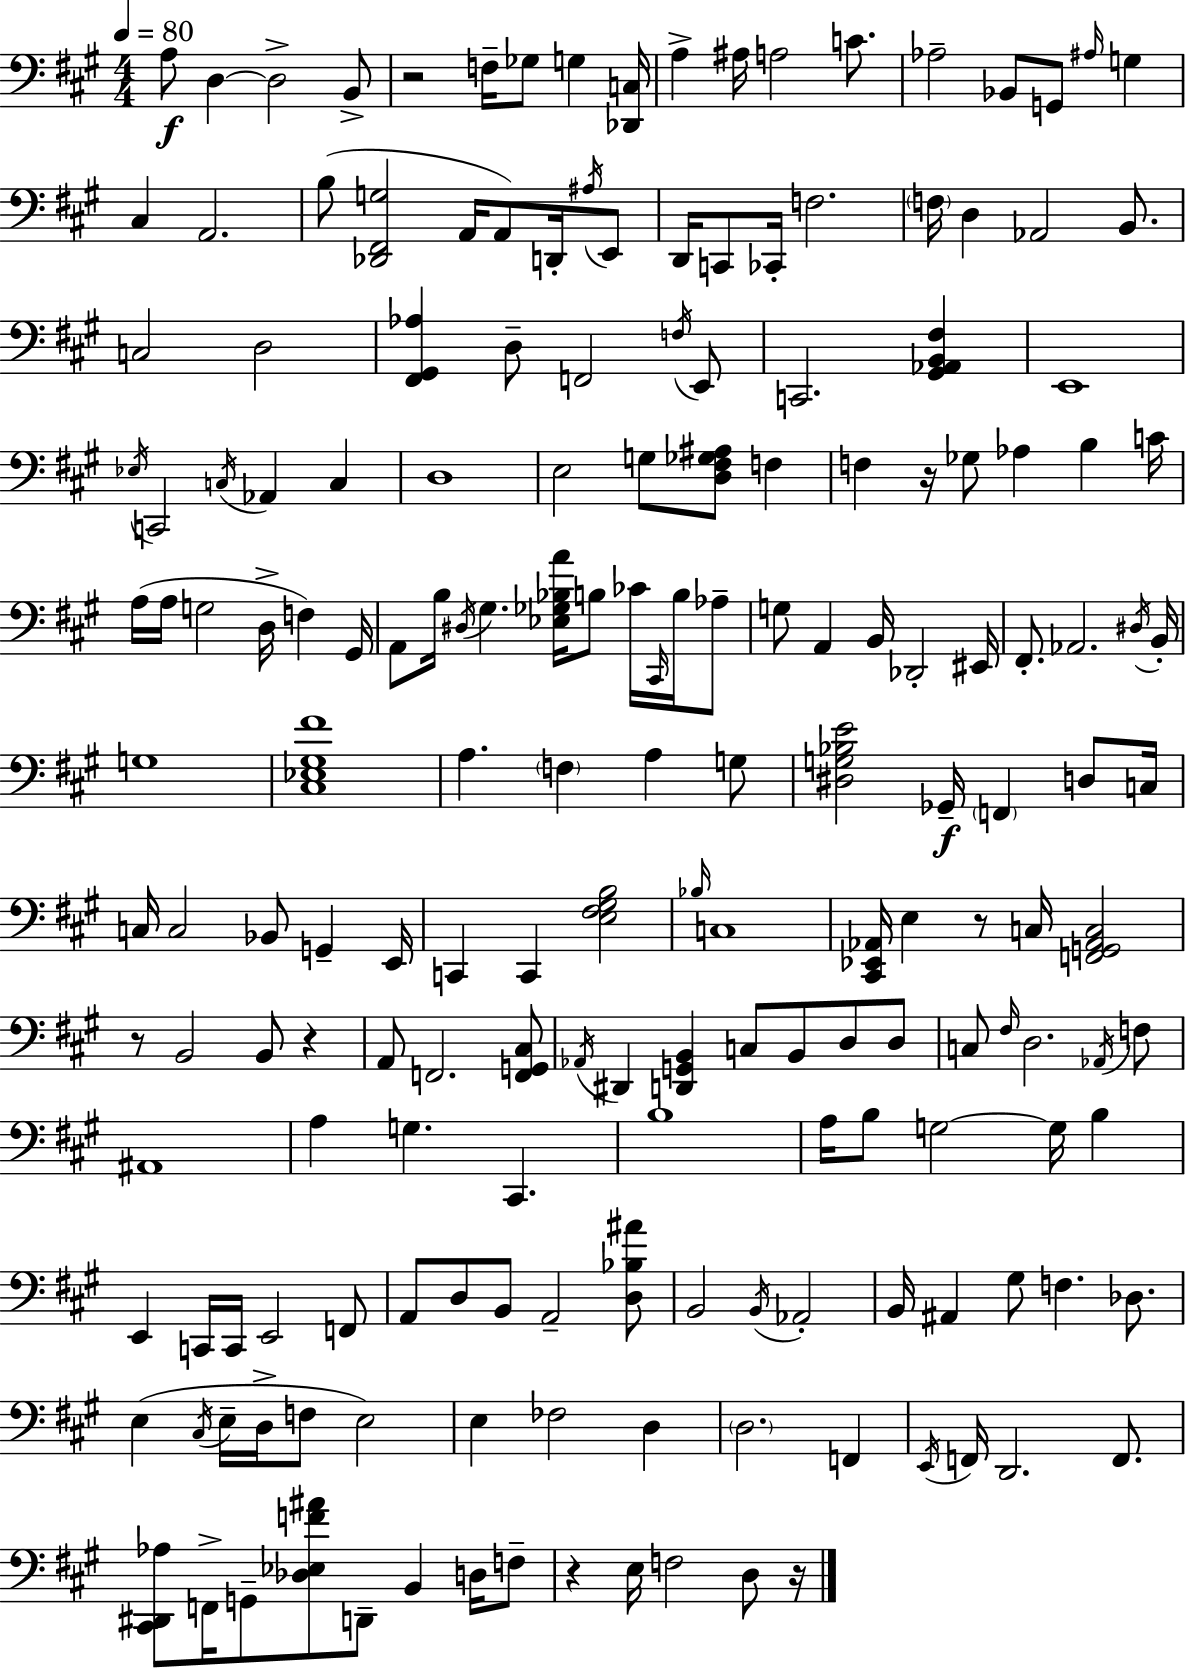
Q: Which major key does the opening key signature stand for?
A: A major